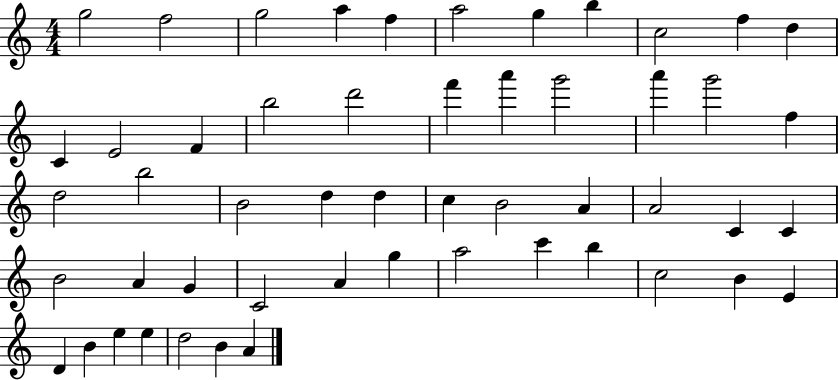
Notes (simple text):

G5/h F5/h G5/h A5/q F5/q A5/h G5/q B5/q C5/h F5/q D5/q C4/q E4/h F4/q B5/h D6/h F6/q A6/q G6/h A6/q G6/h F5/q D5/h B5/h B4/h D5/q D5/q C5/q B4/h A4/q A4/h C4/q C4/q B4/h A4/q G4/q C4/h A4/q G5/q A5/h C6/q B5/q C5/h B4/q E4/q D4/q B4/q E5/q E5/q D5/h B4/q A4/q